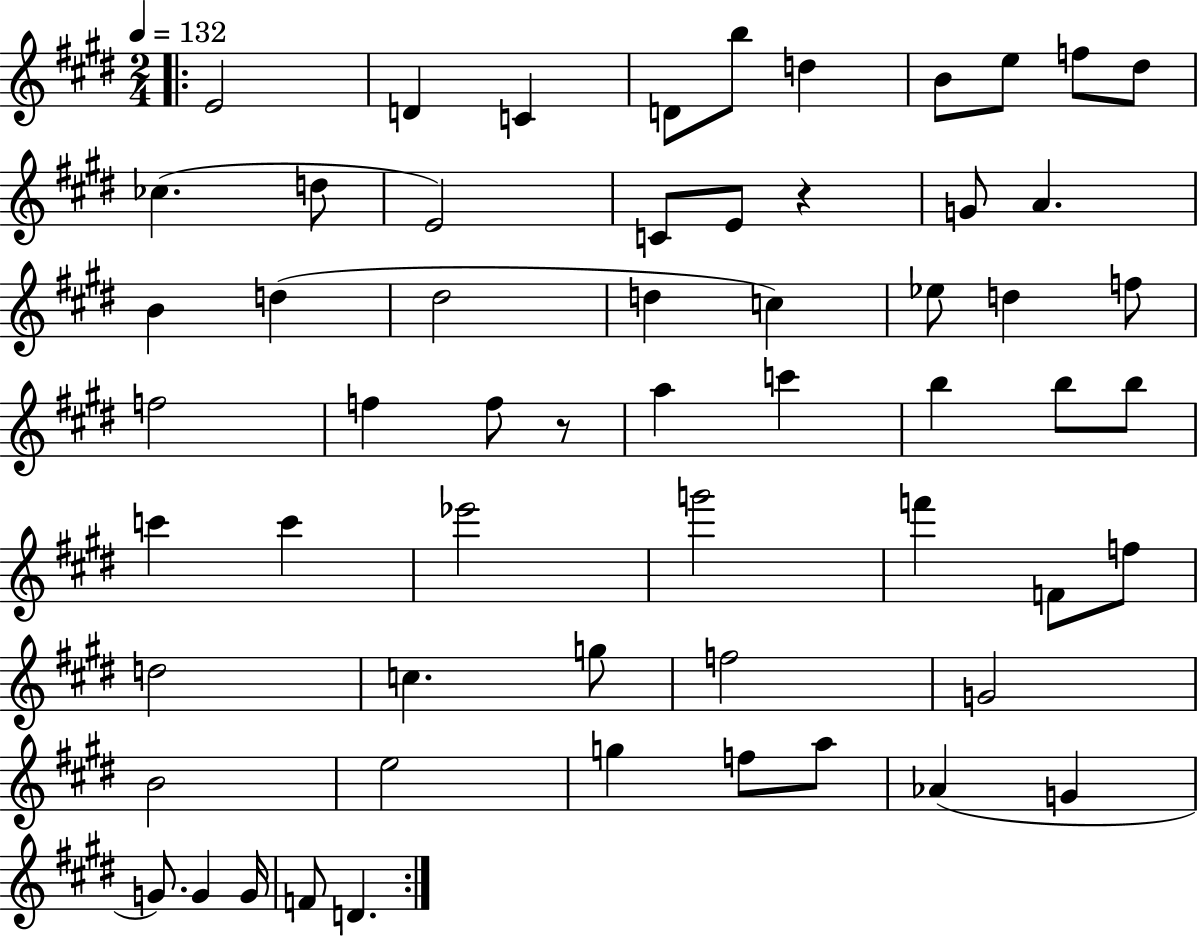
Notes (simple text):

E4/h D4/q C4/q D4/e B5/e D5/q B4/e E5/e F5/e D#5/e Cb5/q. D5/e E4/h C4/e E4/e R/q G4/e A4/q. B4/q D5/q D#5/h D5/q C5/q Eb5/e D5/q F5/e F5/h F5/q F5/e R/e A5/q C6/q B5/q B5/e B5/e C6/q C6/q Eb6/h G6/h F6/q F4/e F5/e D5/h C5/q. G5/e F5/h G4/h B4/h E5/h G5/q F5/e A5/e Ab4/q G4/q G4/e. G4/q G4/s F4/e D4/q.